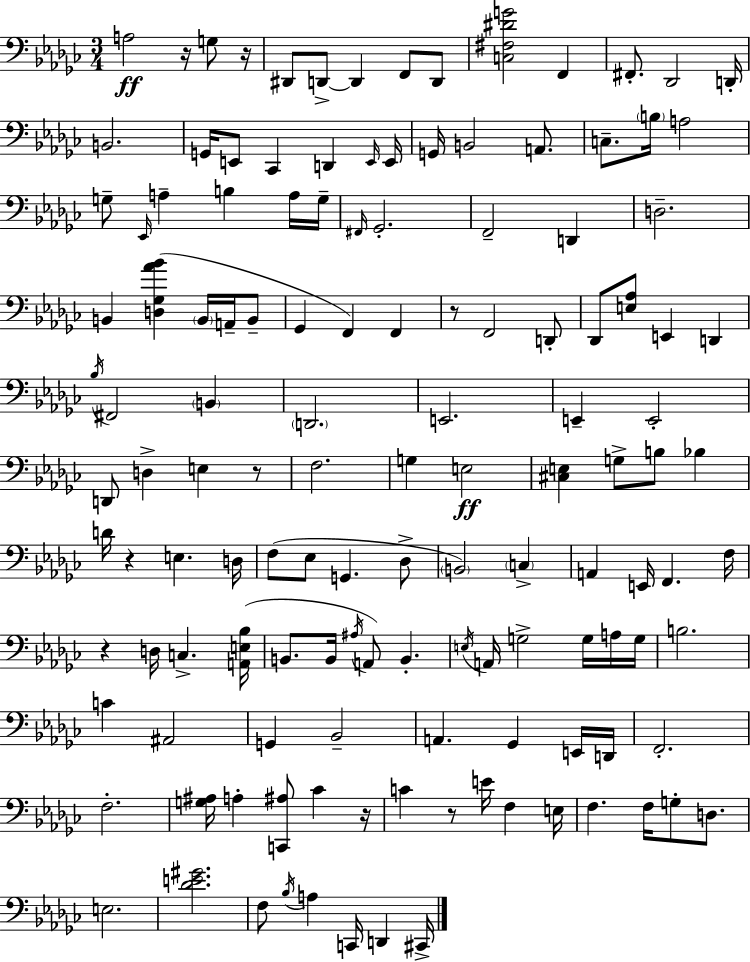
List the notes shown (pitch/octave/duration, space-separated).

A3/h R/s G3/e R/s D#2/e D2/e D2/q F2/e D2/e [C3,F#3,D#4,G4]/h F2/q F#2/e. Db2/h D2/s B2/h. G2/s E2/e Cb2/q D2/q {E2/s} E2/s G2/s B2/h A2/e. C3/e. B3/s A3/h G3/e {Eb2/s} A3/q B3/q A3/s G3/s {F#2/s} Gb2/h. F2/h D2/q D3/h. B2/q [D3,Gb3,Ab4,Bb4]/q B2/s A2/s B2/e Gb2/q F2/q F2/q R/e F2/h D2/e Db2/e [E3,Ab3]/e E2/q D2/q {Bb3/s} F#2/h B2/q D2/h. E2/h. E2/q E2/h D2/e D3/q E3/q R/e F3/h. G3/q E3/h [C#3,E3]/q G3/e B3/e Bb3/q D4/s R/q E3/q. D3/s F3/e Eb3/e G2/q. Db3/e B2/h C3/q A2/q E2/s F2/q. F3/s R/q D3/s C3/q. [A2,E3,Bb3]/s B2/e. B2/s {A#3/s} A2/e B2/q. {E3/s} A2/s G3/h G3/s A3/s G3/s B3/h. C4/q A#2/h G2/q Bb2/h A2/q. Gb2/q E2/s D2/s F2/h. F3/h. [G3,A#3]/s A3/q [C2,A#3]/e Cb4/q R/s C4/q R/e E4/s F3/q E3/s F3/q. F3/s G3/e D3/e. E3/h. [Db4,E4,G#4]/h. F3/e {Bb3/s} A3/q C2/s D2/q C#2/s